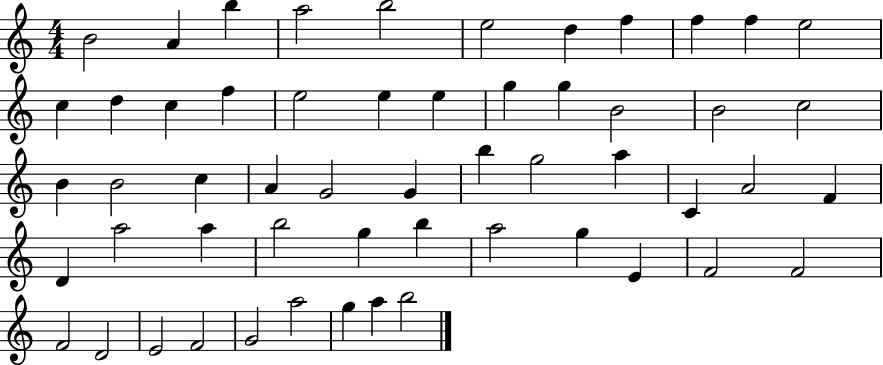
B4/h A4/q B5/q A5/h B5/h E5/h D5/q F5/q F5/q F5/q E5/h C5/q D5/q C5/q F5/q E5/h E5/q E5/q G5/q G5/q B4/h B4/h C5/h B4/q B4/h C5/q A4/q G4/h G4/q B5/q G5/h A5/q C4/q A4/h F4/q D4/q A5/h A5/q B5/h G5/q B5/q A5/h G5/q E4/q F4/h F4/h F4/h D4/h E4/h F4/h G4/h A5/h G5/q A5/q B5/h